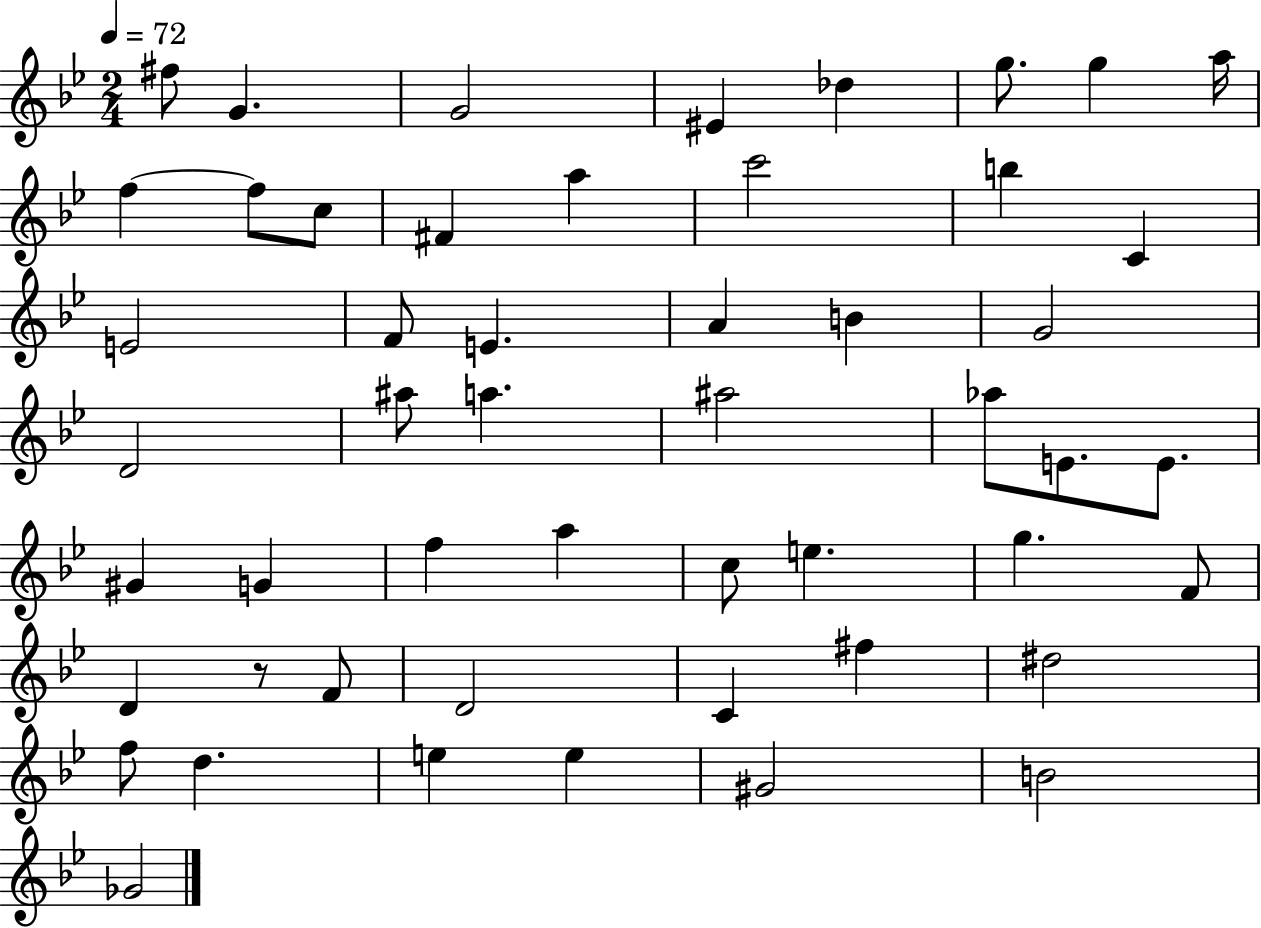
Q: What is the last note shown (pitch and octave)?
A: Gb4